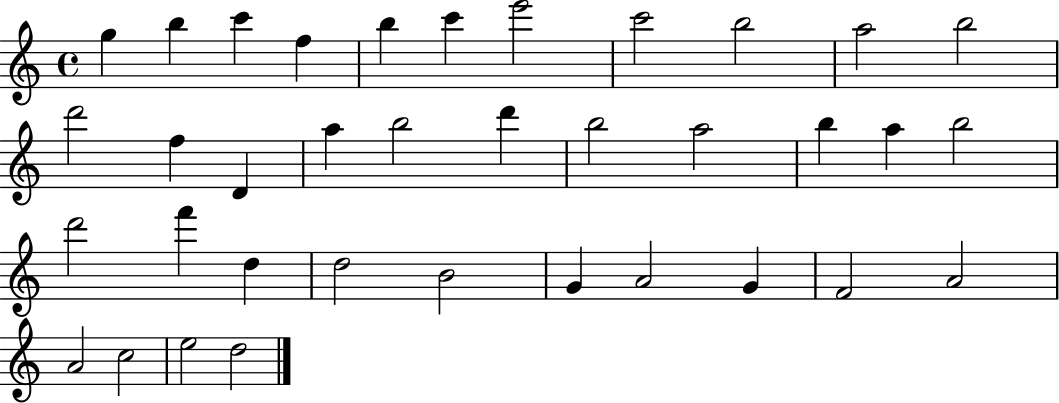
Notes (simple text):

G5/q B5/q C6/q F5/q B5/q C6/q E6/h C6/h B5/h A5/h B5/h D6/h F5/q D4/q A5/q B5/h D6/q B5/h A5/h B5/q A5/q B5/h D6/h F6/q D5/q D5/h B4/h G4/q A4/h G4/q F4/h A4/h A4/h C5/h E5/h D5/h